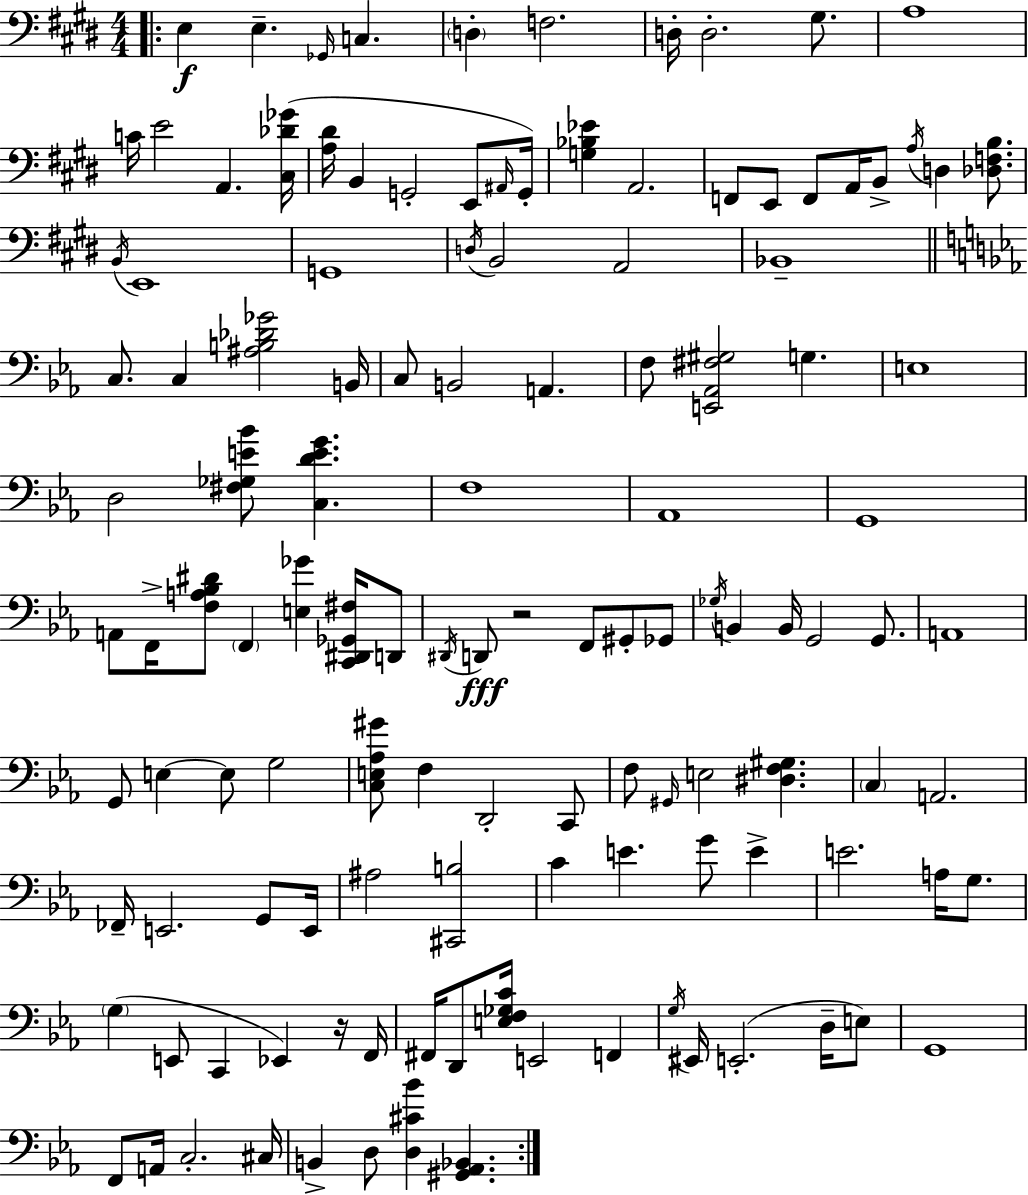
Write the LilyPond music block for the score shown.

{
  \clef bass
  \numericTimeSignature
  \time 4/4
  \key e \major
  \repeat volta 2 { \bar ".|:" e4\f e4.-- \grace { ges,16 } c4. | \parenthesize d4-. f2. | d16-. d2.-. gis8. | a1 | \break c'16 e'2 a,4. <cis des' ges'>16( | <a dis'>16 b,4 g,2-. e,8 \grace { ais,16 }) g,16-. | <g bes ees'>4 a,2. | f,8 e,8 f,8 a,16 b,8-> \acciaccatura { a16 } d4 <des f b>8. | \break \acciaccatura { b,16 } e,1 | g,1 | \acciaccatura { d16 } b,2 a,2 | bes,1-- | \break \bar "||" \break \key ees \major c8. c4 <ais b des' ges'>2 b,16 | c8 b,2 a,4. | f8 <e, aes, fis gis>2 g4. | e1 | \break d2 <fis ges e' bes'>8 <c d' e' g'>4. | f1 | aes,1 | g,1 | \break a,8 f,16-> <f a bes dis'>8 \parenthesize f,4 <e ges'>4 <c, dis, ges, fis>16 d,8 | \acciaccatura { dis,16 } d,8\fff r2 f,8 gis,8-. ges,8 | \acciaccatura { ges16 } b,4 b,16 g,2 g,8. | a,1 | \break g,8 e4~ e8 g2 | <c e aes gis'>8 f4 d,2-. c,8 | f8 \grace { gis,16 } e2 <dis f gis>4. | \parenthesize c4 a,2. | \break fes,16-- e,2. g,8 e,16 | ais2 <cis, b>2 | c'4 e'4. g'8 e'4-> | e'2. a16 g8. | \break \parenthesize g4( e,8 c,4 ees,4) r16 f,16 | fis,16 d,8 <e f ges c'>16 e,2 f,4 | \acciaccatura { g16 } eis,16 e,2.-.( d16-- e8) | g,1 | \break f,8 a,16 c2.-. cis16 | b,4-> d8 <d cis' bes'>4 <gis, aes, bes,>4. | }
}